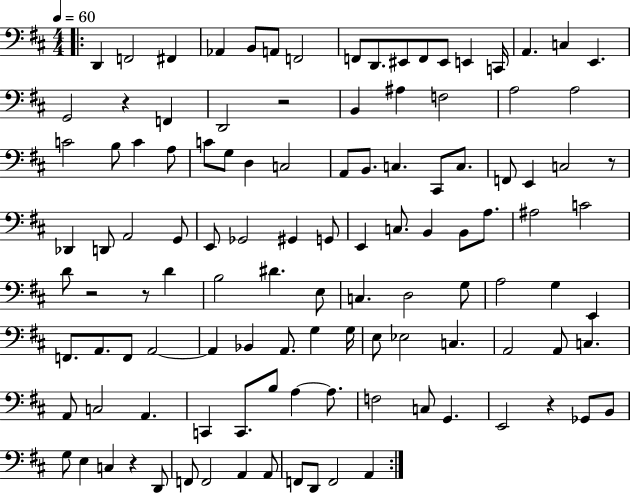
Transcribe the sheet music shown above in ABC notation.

X:1
T:
M:4/4
L:1/8
Q:1/4=60
K:D clef=bass
|: D,,2 =F,,4 ^F,,2 | _A,,2 B,, =A,, =F,,4 | =F,, D,,3/2 ^E,, =F,, ^E,, =E,,2 =C,,/2 | A,,3 =C,2 E,,3 |
G,,4 z2 =F,,2 | D,,4 z4 | B,,2 ^A,2 =F,4 | A,4 A,4 |
=C4 B, =C2 A, | =C G, D,2 =C,4 | A,, B,,3/2 =C,3 ^C,, =C,3/2 | =F,, E,,2 =C,4 z |
_D,,2 =D,, A,,4 G,, | E,, _G,,4 ^G,,2 =G,, | E,,2 =C,3/2 B,,2 B,, A,3/2 | ^A,4 =C4 |
D z4 z D2 | B,4 ^D3 E, | =C,3 D,4 G, | A,4 G,2 E,,2 |
=F,,3/2 A,,3/2 =F,, A,,4- | A,,2 _B,,2 A,,3/2 G,2 G,/2 | E, _E,4 =C,3 | A,,4 A,, =C,3 |
A,, =C,4 A,,3 | =C,,2 =C,,3/2 B, A,2- A,3/2 | =F,4 =C, G,,3 | E,,4 z2 _G,, B,, |
G, E,2 =C,2 z2 D,, | =F,, =F,,4 A,,2 A,, | =F,, D,, =F,,4 A,,2 :|